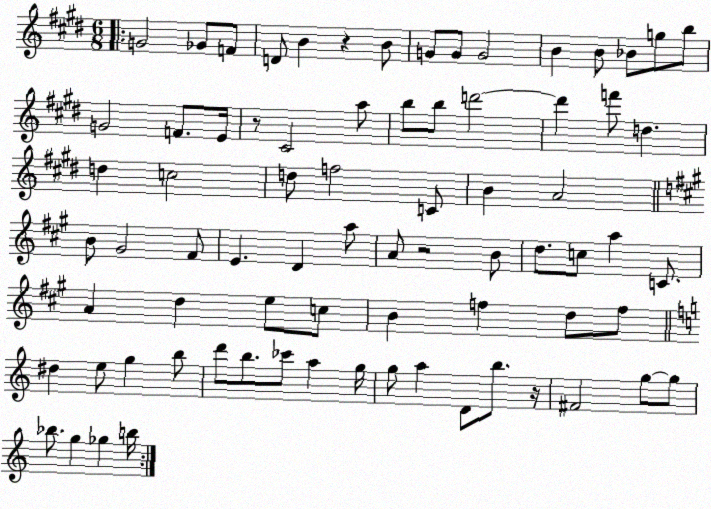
X:1
T:
M:6/8
L:1/8
K:E
|: =G4 _G =F | =D B2 z2 B | =G =G =G4 | B2 B _B =g =b |
=G4 =F3/2 E/2 | z C4 a | b b =d'4- | =d'2 =f' =d3 |
=d2 =c4 | =d =f4 =C | B2 A4 ||
K:A
B G4 F | E3 D2 a | A z4 B | d3/2 =c a2 =C3/2 |
A2 d2 e =c | B2 =f2 d =f ||
K:C
^d2 e g2 b | d' b3/2 _c' a2 g/2 | g a2 D b3/2 z/2 | ^F4 g- g |
_b3/2 g2 _g2 =b/2 :|